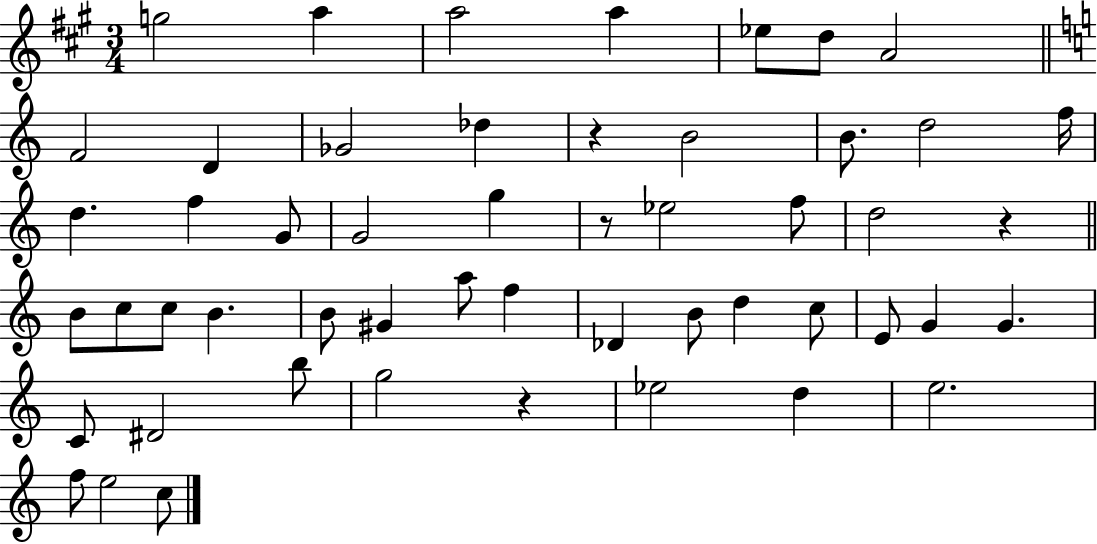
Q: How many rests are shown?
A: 4